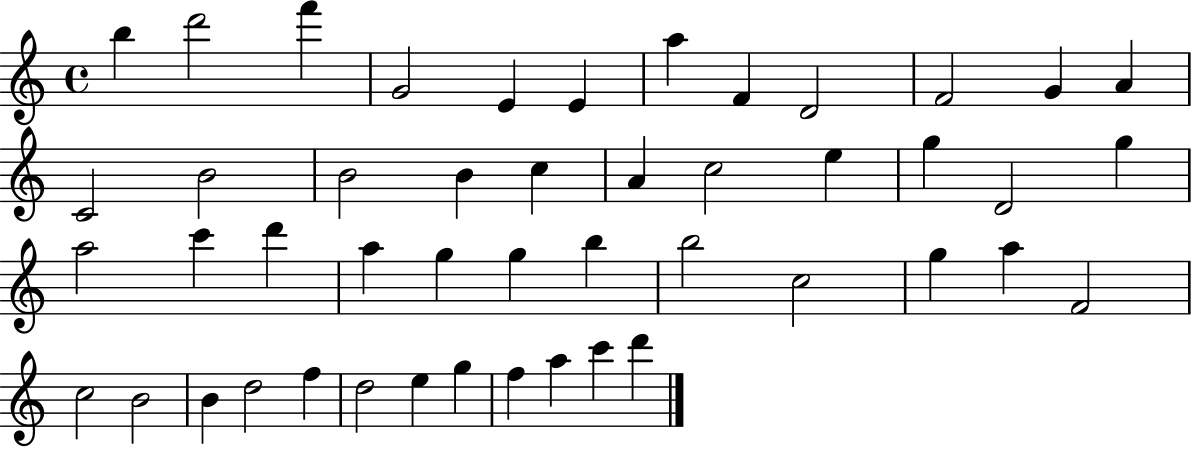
B5/q D6/h F6/q G4/h E4/q E4/q A5/q F4/q D4/h F4/h G4/q A4/q C4/h B4/h B4/h B4/q C5/q A4/q C5/h E5/q G5/q D4/h G5/q A5/h C6/q D6/q A5/q G5/q G5/q B5/q B5/h C5/h G5/q A5/q F4/h C5/h B4/h B4/q D5/h F5/q D5/h E5/q G5/q F5/q A5/q C6/q D6/q